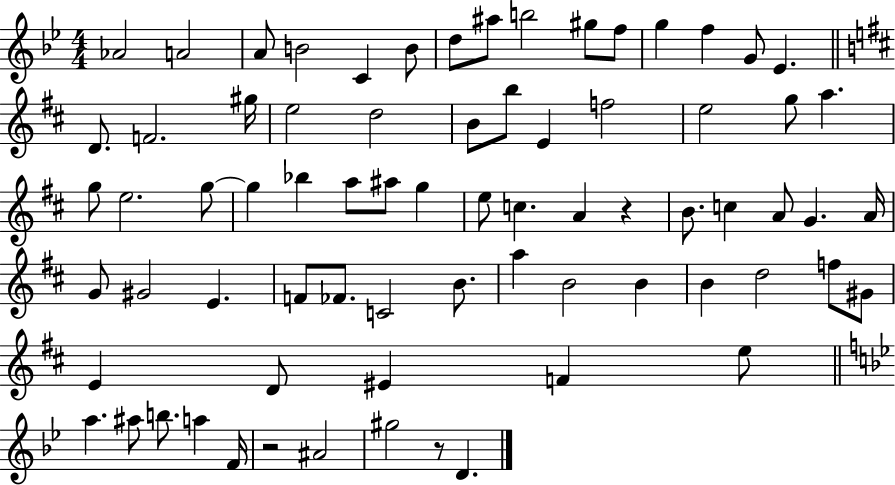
X:1
T:
M:4/4
L:1/8
K:Bb
_A4 =A4 | A =B4 C2 =B | d ^a =b4 ^g f | g2 f2 G E3 ||
K:D
D3/2 =F6 ^g/2 | e4 d4 | B b E2 =f4 | e4 g a3 |
g e6 g- | g2 _b2 a ^a g2 | e =c3 A2 z2 | B3/2 =c2 A G3 A/2 |
G ^G4 E3 | =F _F3/2 =C4 B3/2 | a2 B4 B2 | B2 d4 =f ^G |
E2 D ^E2 =F2 =e ||
K:Bb
a3 ^a =b3/2 =a2 F/2 | z4 ^A4 | ^g4 z D3 |]